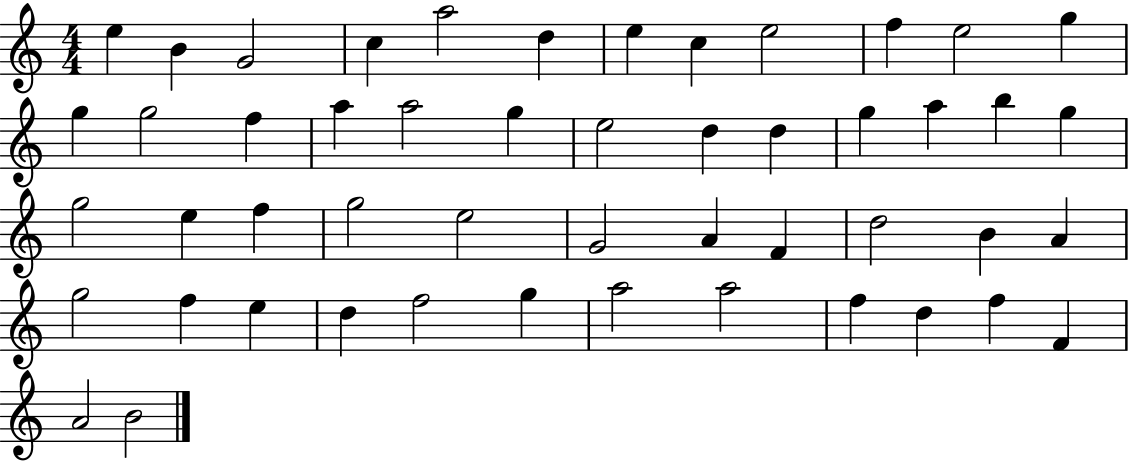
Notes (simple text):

E5/q B4/q G4/h C5/q A5/h D5/q E5/q C5/q E5/h F5/q E5/h G5/q G5/q G5/h F5/q A5/q A5/h G5/q E5/h D5/q D5/q G5/q A5/q B5/q G5/q G5/h E5/q F5/q G5/h E5/h G4/h A4/q F4/q D5/h B4/q A4/q G5/h F5/q E5/q D5/q F5/h G5/q A5/h A5/h F5/q D5/q F5/q F4/q A4/h B4/h